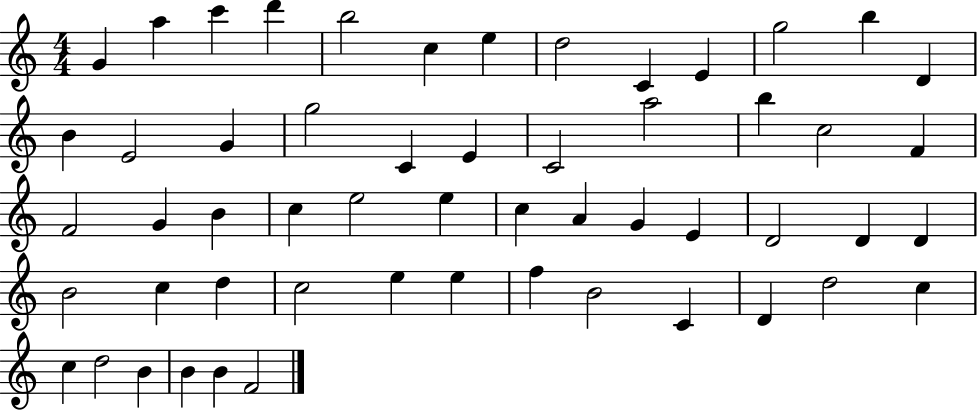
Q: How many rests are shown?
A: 0